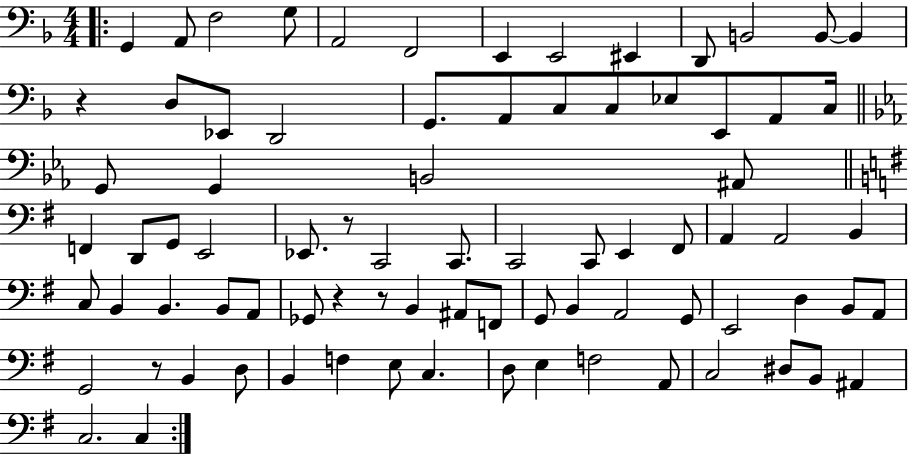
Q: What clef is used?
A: bass